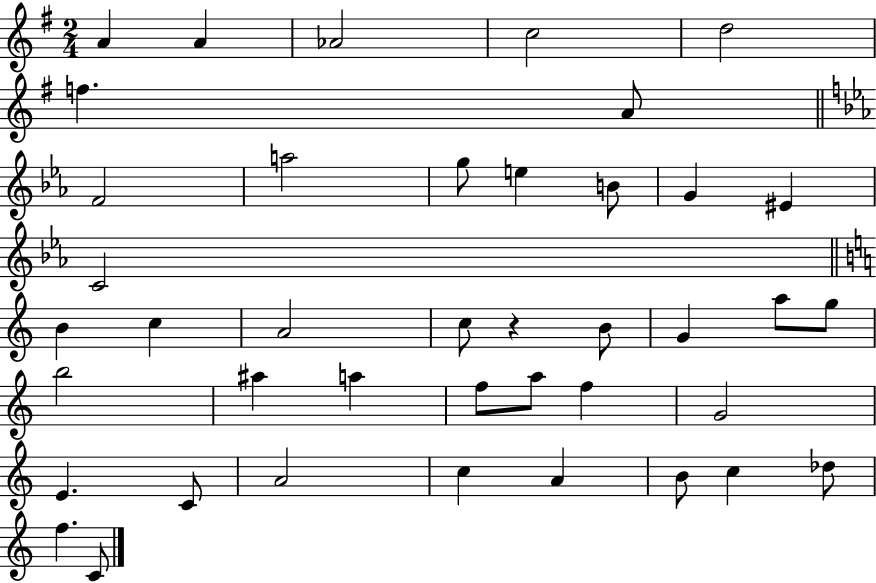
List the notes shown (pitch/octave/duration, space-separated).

A4/q A4/q Ab4/h C5/h D5/h F5/q. A4/e F4/h A5/h G5/e E5/q B4/e G4/q E#4/q C4/h B4/q C5/q A4/h C5/e R/q B4/e G4/q A5/e G5/e B5/h A#5/q A5/q F5/e A5/e F5/q G4/h E4/q. C4/e A4/h C5/q A4/q B4/e C5/q Db5/e F5/q. C4/e